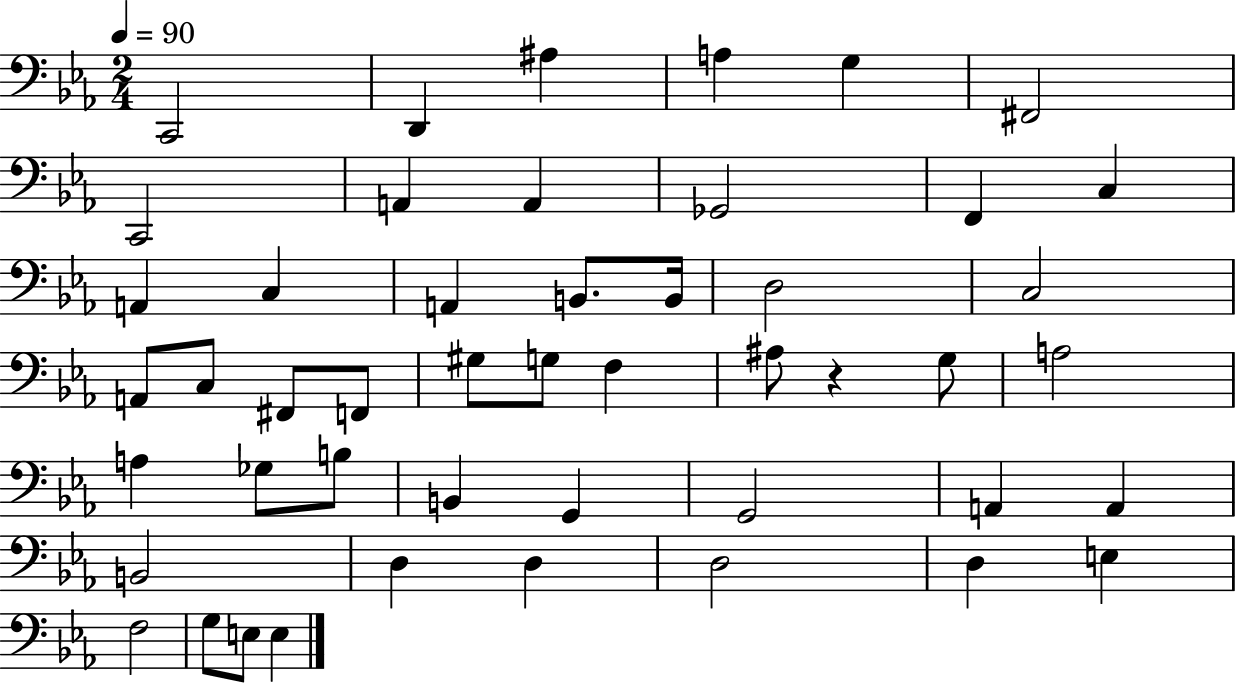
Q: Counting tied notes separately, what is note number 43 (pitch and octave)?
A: E3